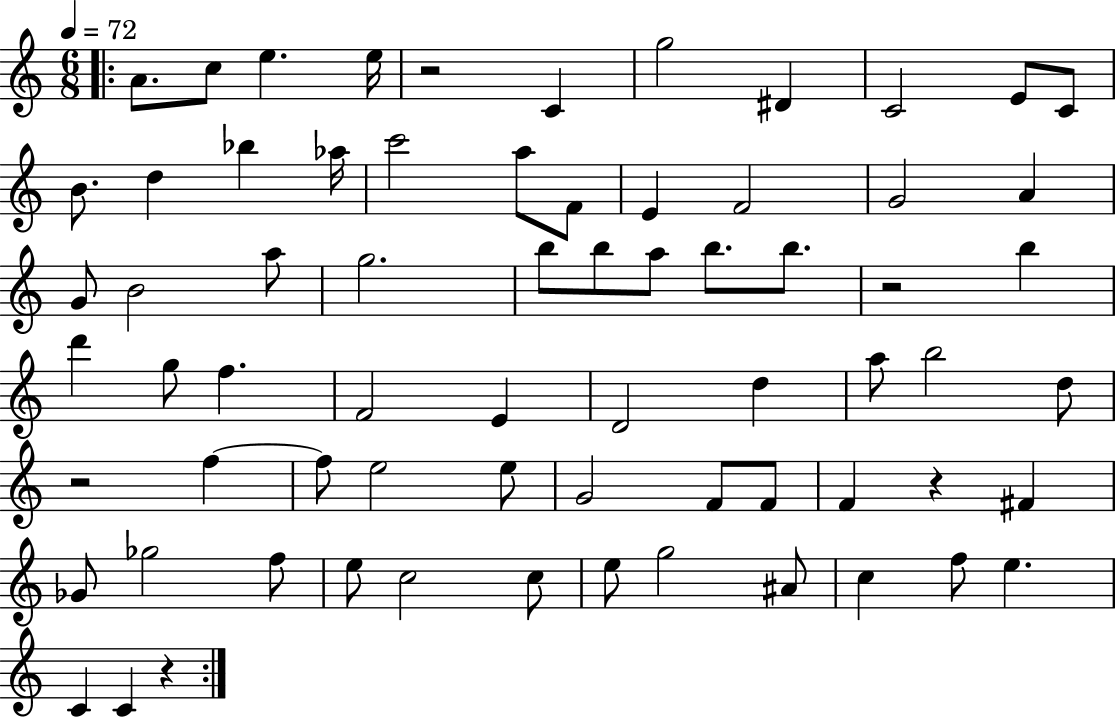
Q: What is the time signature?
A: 6/8